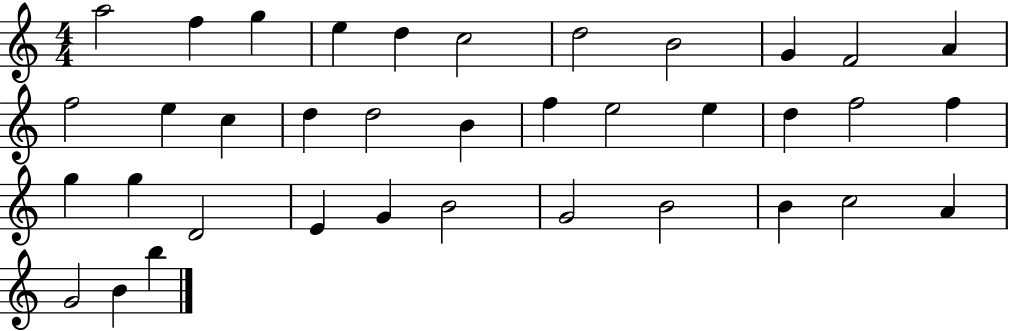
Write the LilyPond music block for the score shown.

{
  \clef treble
  \numericTimeSignature
  \time 4/4
  \key c \major
  a''2 f''4 g''4 | e''4 d''4 c''2 | d''2 b'2 | g'4 f'2 a'4 | \break f''2 e''4 c''4 | d''4 d''2 b'4 | f''4 e''2 e''4 | d''4 f''2 f''4 | \break g''4 g''4 d'2 | e'4 g'4 b'2 | g'2 b'2 | b'4 c''2 a'4 | \break g'2 b'4 b''4 | \bar "|."
}